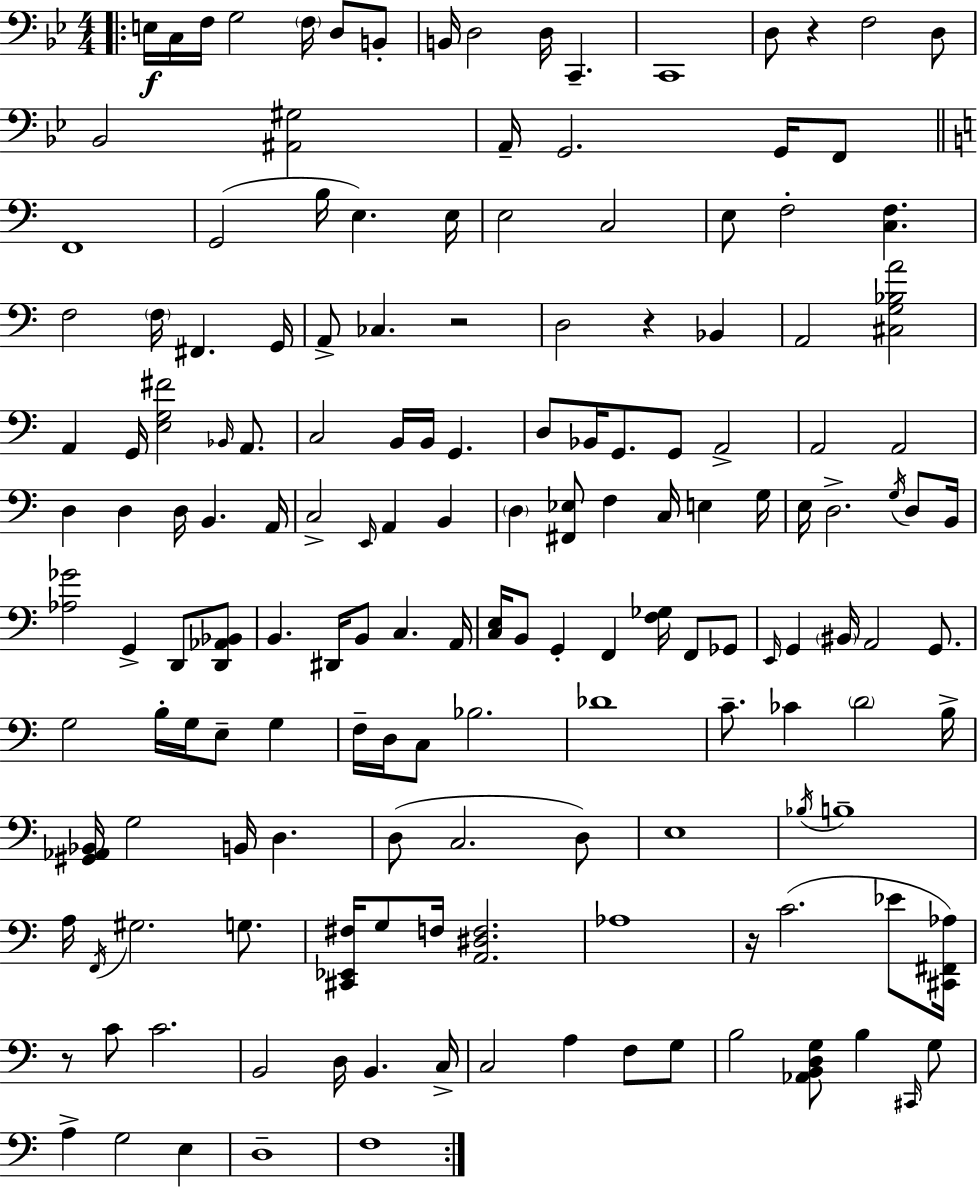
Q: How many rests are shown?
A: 5